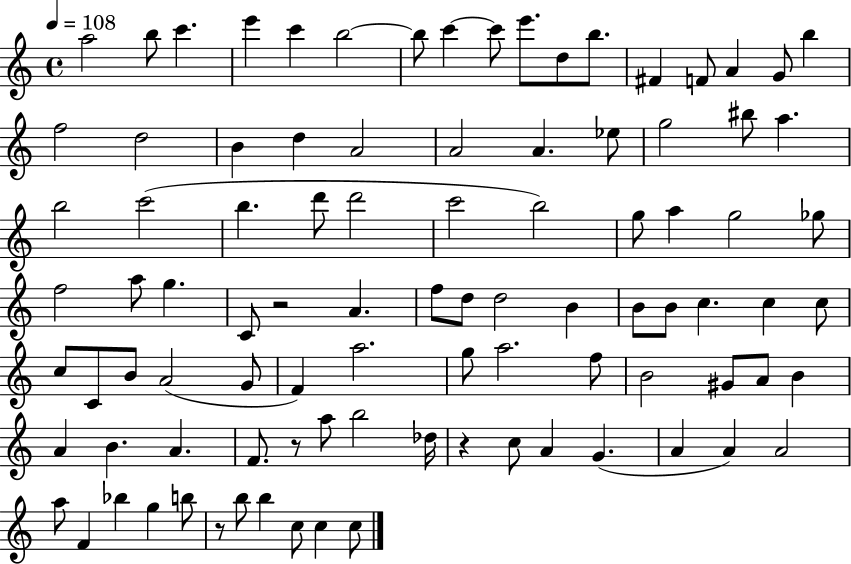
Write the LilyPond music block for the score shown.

{
  \clef treble
  \time 4/4
  \defaultTimeSignature
  \key c \major
  \tempo 4 = 108
  a''2 b''8 c'''4. | e'''4 c'''4 b''2~ | b''8 c'''4~ c'''8 e'''8. d''8 b''8. | fis'4 f'8 a'4 g'8 b''4 | \break f''2 d''2 | b'4 d''4 a'2 | a'2 a'4. ees''8 | g''2 bis''8 a''4. | \break b''2 c'''2( | b''4. d'''8 d'''2 | c'''2 b''2) | g''8 a''4 g''2 ges''8 | \break f''2 a''8 g''4. | c'8 r2 a'4. | f''8 d''8 d''2 b'4 | b'8 b'8 c''4. c''4 c''8 | \break c''8 c'8 b'8 a'2( g'8 | f'4) a''2. | g''8 a''2. f''8 | b'2 gis'8 a'8 b'4 | \break a'4 b'4. a'4. | f'8. r8 a''8 b''2 des''16 | r4 c''8 a'4 g'4.( | a'4 a'4) a'2 | \break a''8 f'4 bes''4 g''4 b''8 | r8 b''8 b''4 c''8 c''4 c''8 | \bar "|."
}